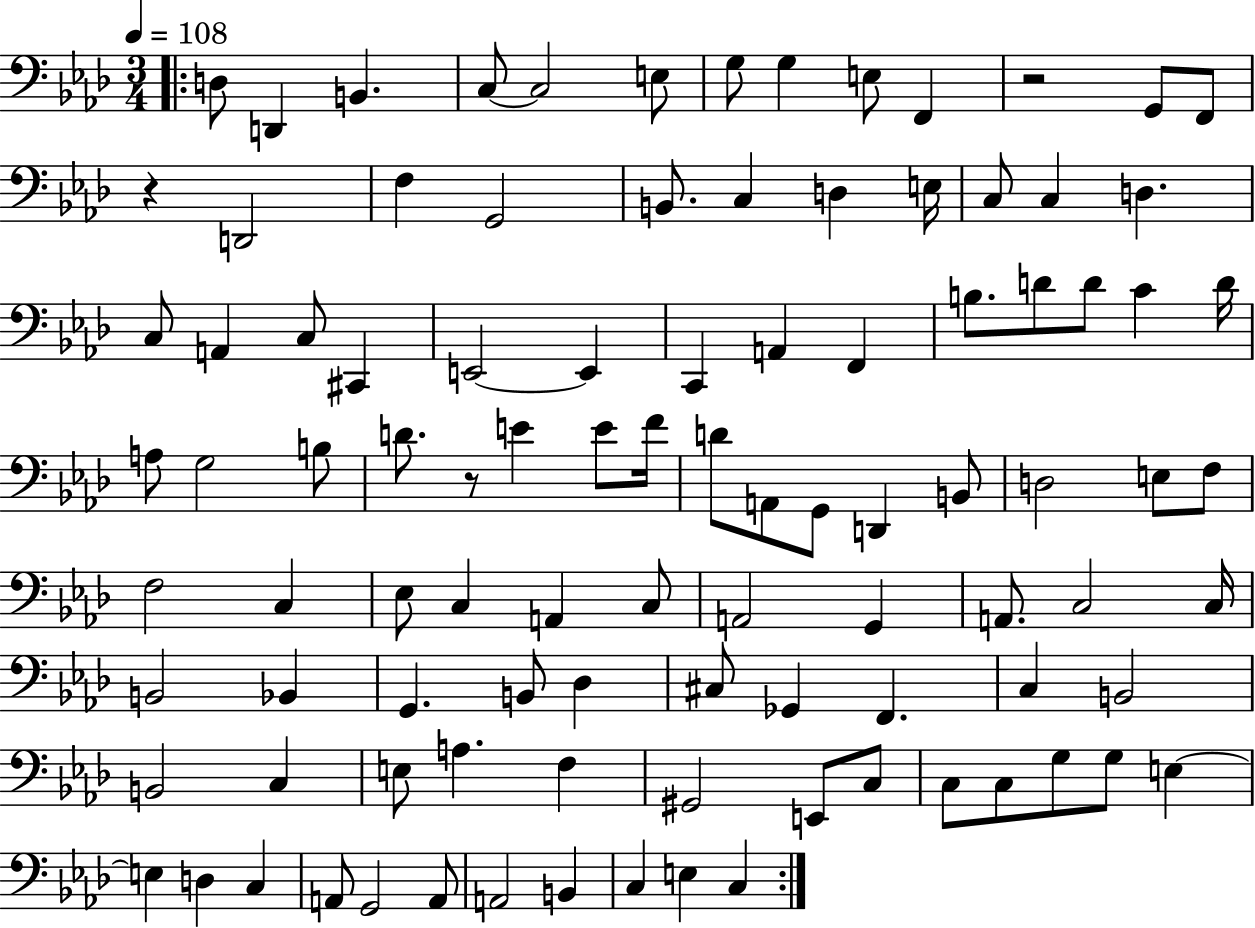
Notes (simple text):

D3/e D2/q B2/q. C3/e C3/h E3/e G3/e G3/q E3/e F2/q R/h G2/e F2/e R/q D2/h F3/q G2/h B2/e. C3/q D3/q E3/s C3/e C3/q D3/q. C3/e A2/q C3/e C#2/q E2/h E2/q C2/q A2/q F2/q B3/e. D4/e D4/e C4/q D4/s A3/e G3/h B3/e D4/e. R/e E4/q E4/e F4/s D4/e A2/e G2/e D2/q B2/e D3/h E3/e F3/e F3/h C3/q Eb3/e C3/q A2/q C3/e A2/h G2/q A2/e. C3/h C3/s B2/h Bb2/q G2/q. B2/e Db3/q C#3/e Gb2/q F2/q. C3/q B2/h B2/h C3/q E3/e A3/q. F3/q G#2/h E2/e C3/e C3/e C3/e G3/e G3/e E3/q E3/q D3/q C3/q A2/e G2/h A2/e A2/h B2/q C3/q E3/q C3/q